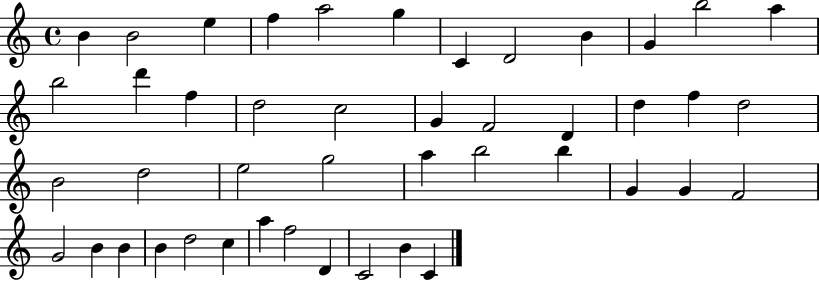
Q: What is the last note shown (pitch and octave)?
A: C4